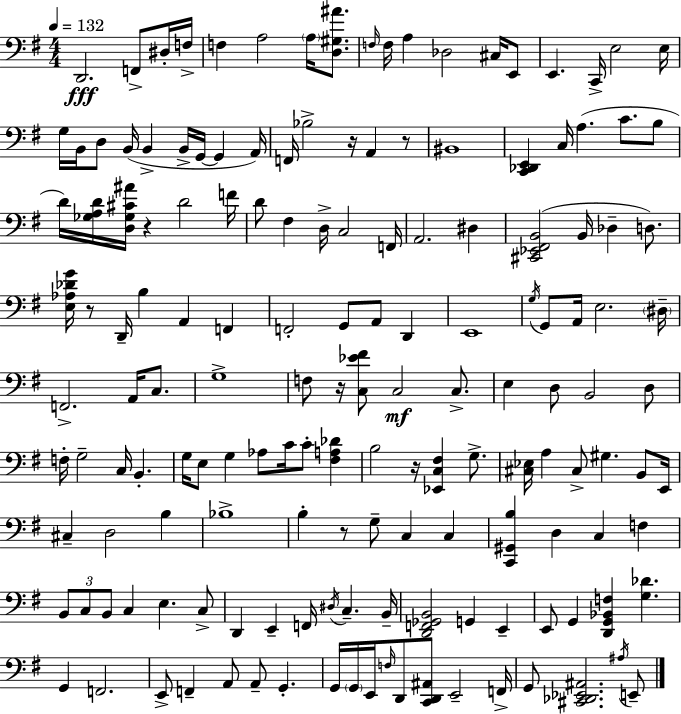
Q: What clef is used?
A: bass